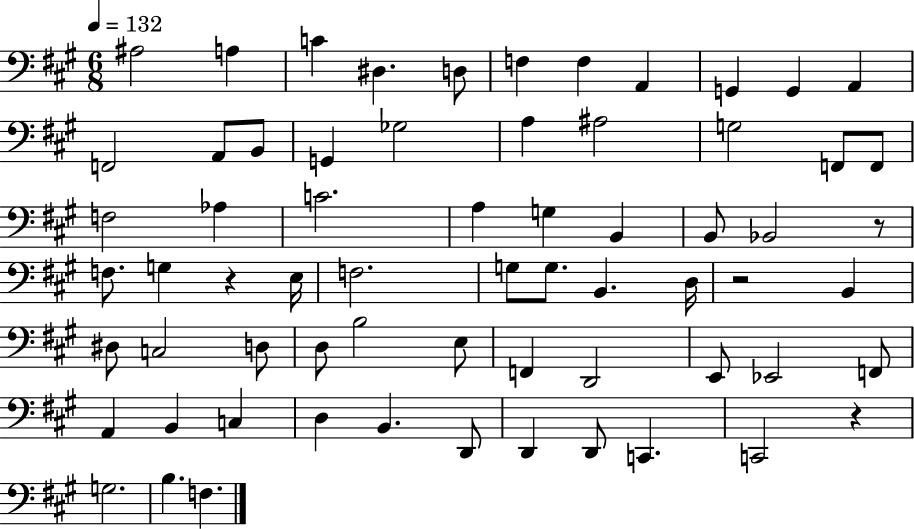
{
  \clef bass
  \numericTimeSignature
  \time 6/8
  \key a \major
  \tempo 4 = 132
  ais2 a4 | c'4 dis4. d8 | f4 f4 a,4 | g,4 g,4 a,4 | \break f,2 a,8 b,8 | g,4 ges2 | a4 ais2 | g2 f,8 f,8 | \break f2 aes4 | c'2. | a4 g4 b,4 | b,8 bes,2 r8 | \break f8. g4 r4 e16 | f2. | g8 g8. b,4. d16 | r2 b,4 | \break dis8 c2 d8 | d8 b2 e8 | f,4 d,2 | e,8 ees,2 f,8 | \break a,4 b,4 c4 | d4 b,4. d,8 | d,4 d,8 c,4. | c,2 r4 | \break g2. | b4. f4. | \bar "|."
}